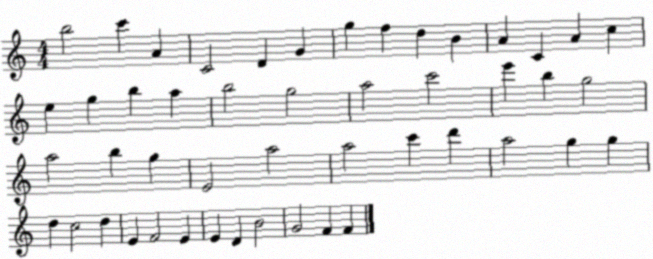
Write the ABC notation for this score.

X:1
T:
M:4/4
L:1/8
K:C
b4 c'2 A2 | C4 D2 G2 | g2 f2 d2 B2 | A2 C2 A2 c2 |
e2 g2 b2 a2 | b4 g4 | a4 c'4 | e'2 b2 g4 |
a4 b2 g2 | E4 a4 | a4 c'2 d'2 | a4 g2 g2 |
d2 c4 d2 | E2 F4 E2 | E2 D2 B4 | G4 F2 F2 |]